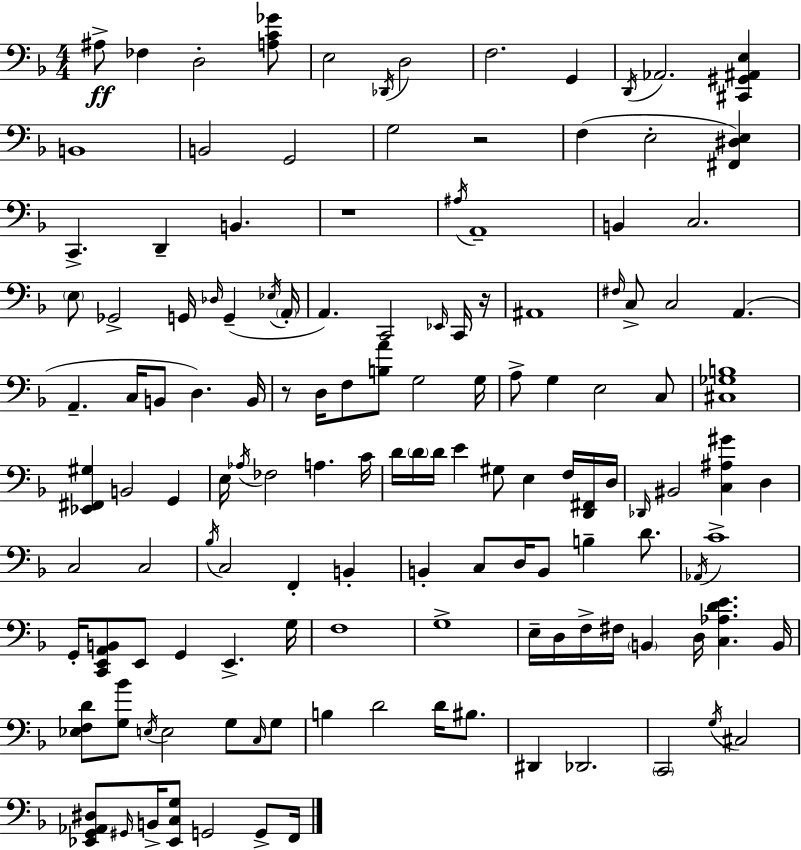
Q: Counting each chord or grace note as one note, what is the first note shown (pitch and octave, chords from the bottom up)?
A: A#3